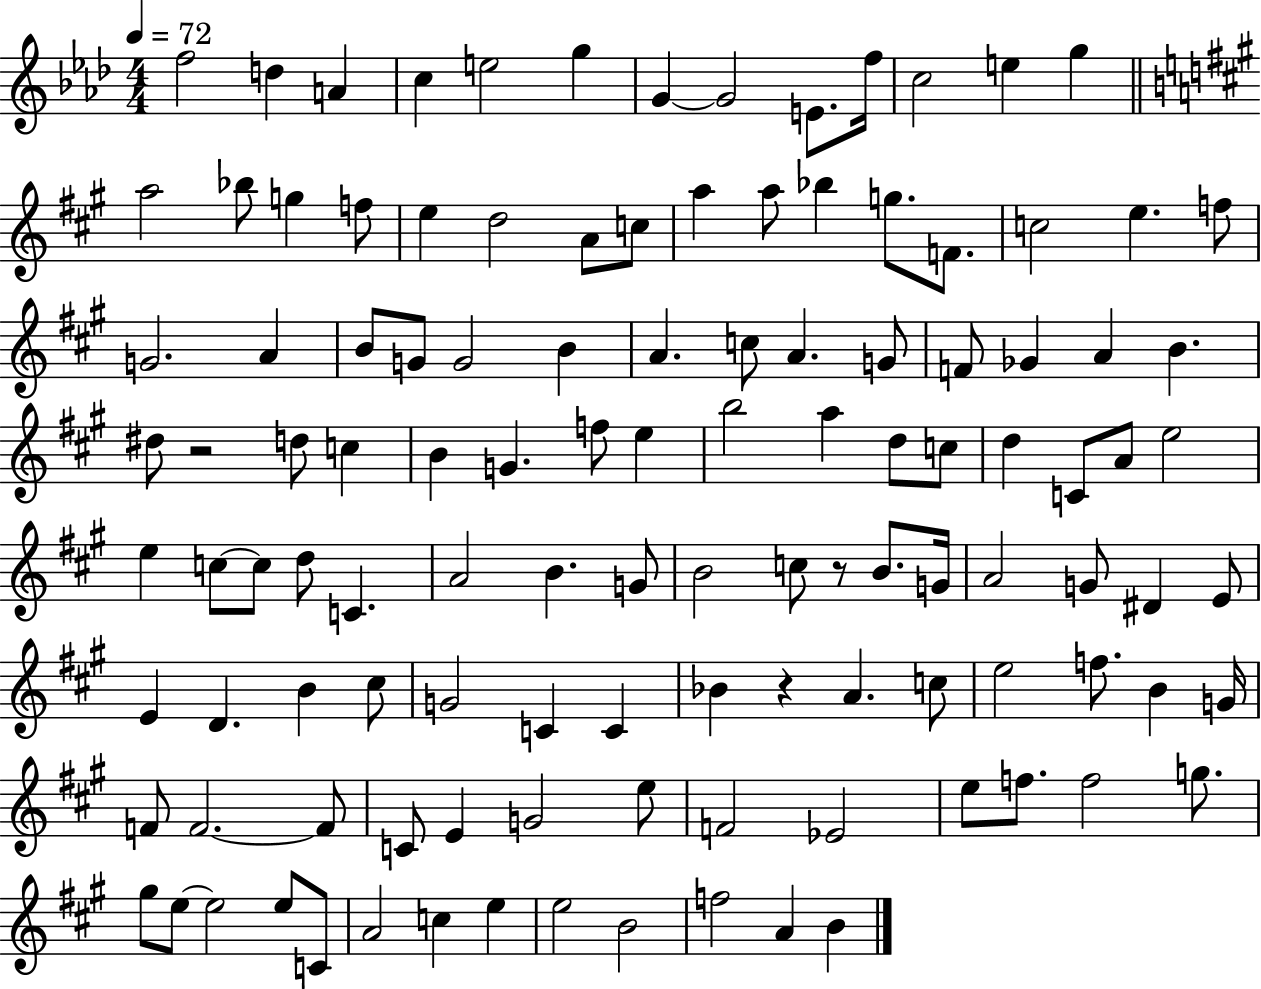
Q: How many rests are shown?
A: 3